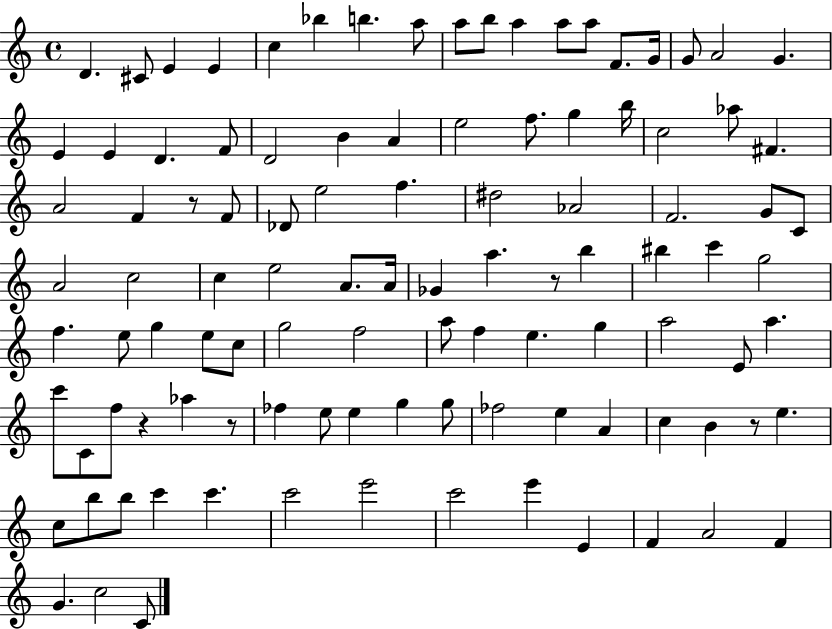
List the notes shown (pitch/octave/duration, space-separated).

D4/q. C#4/e E4/q E4/q C5/q Bb5/q B5/q. A5/e A5/e B5/e A5/q A5/e A5/e F4/e. G4/s G4/e A4/h G4/q. E4/q E4/q D4/q. F4/e D4/h B4/q A4/q E5/h F5/e. G5/q B5/s C5/h Ab5/e F#4/q. A4/h F4/q R/e F4/e Db4/e E5/h F5/q. D#5/h Ab4/h F4/h. G4/e C4/e A4/h C5/h C5/q E5/h A4/e. A4/s Gb4/q A5/q. R/e B5/q B#5/q C6/q G5/h F5/q. E5/e G5/q E5/e C5/e G5/h F5/h A5/e F5/q E5/q. G5/q A5/h E4/e A5/q. C6/e C4/e F5/e R/q Ab5/q R/e Fb5/q E5/e E5/q G5/q G5/e Fb5/h E5/q A4/q C5/q B4/q R/e E5/q. C5/e B5/e B5/e C6/q C6/q. C6/h E6/h C6/h E6/q E4/q F4/q A4/h F4/q G4/q. C5/h C4/e